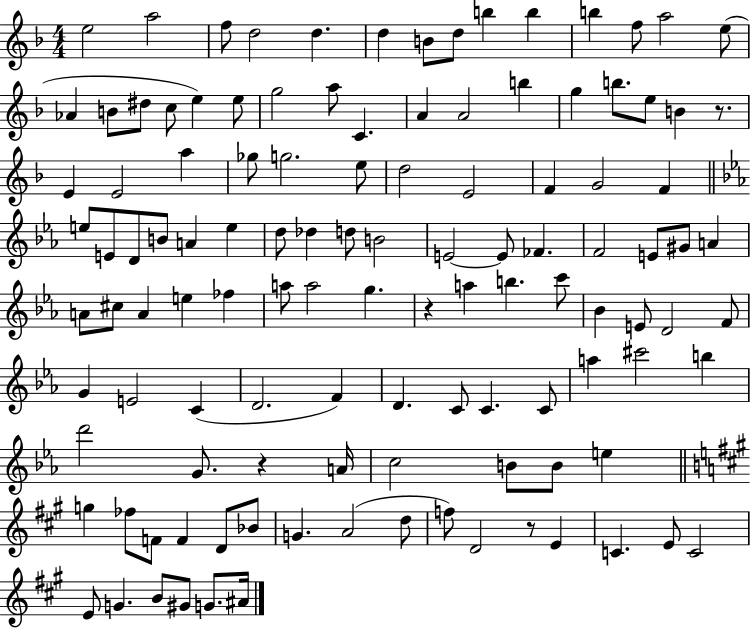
{
  \clef treble
  \numericTimeSignature
  \time 4/4
  \key f \major
  e''2 a''2 | f''8 d''2 d''4. | d''4 b'8 d''8 b''4 b''4 | b''4 f''8 a''2 e''8( | \break aes'4 b'8 dis''8 c''8 e''4) e''8 | g''2 a''8 c'4. | a'4 a'2 b''4 | g''4 b''8. e''8 b'4 r8. | \break e'4 e'2 a''4 | ges''8 g''2. e''8 | d''2 e'2 | f'4 g'2 f'4 | \break \bar "||" \break \key c \minor e''8 e'8 d'8 b'8 a'4 e''4 | d''8 des''4 d''8 b'2 | e'2~ e'8 fes'4. | f'2 e'8 gis'8 a'4 | \break a'8 cis''8 a'4 e''4 fes''4 | a''8 a''2 g''4. | r4 a''4 b''4. c'''8 | bes'4 e'8 d'2 f'8 | \break g'4 e'2 c'4( | d'2. f'4) | d'4. c'8 c'4. c'8 | a''4 cis'''2 b''4 | \break d'''2 g'8. r4 a'16 | c''2 b'8 b'8 e''4 | \bar "||" \break \key a \major g''4 fes''8 f'8 f'4 d'8 bes'8 | g'4. a'2( d''8 | f''8) d'2 r8 e'4 | c'4. e'8 c'2 | \break e'8 g'4. b'8 gis'8 g'8. ais'16 | \bar "|."
}